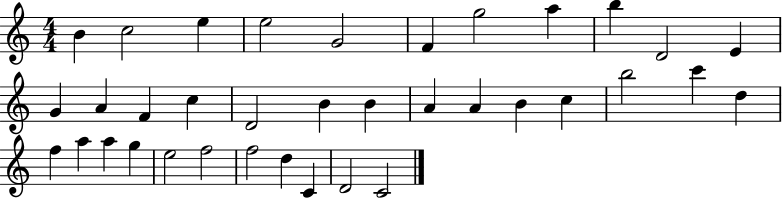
B4/q C5/h E5/q E5/h G4/h F4/q G5/h A5/q B5/q D4/h E4/q G4/q A4/q F4/q C5/q D4/h B4/q B4/q A4/q A4/q B4/q C5/q B5/h C6/q D5/q F5/q A5/q A5/q G5/q E5/h F5/h F5/h D5/q C4/q D4/h C4/h